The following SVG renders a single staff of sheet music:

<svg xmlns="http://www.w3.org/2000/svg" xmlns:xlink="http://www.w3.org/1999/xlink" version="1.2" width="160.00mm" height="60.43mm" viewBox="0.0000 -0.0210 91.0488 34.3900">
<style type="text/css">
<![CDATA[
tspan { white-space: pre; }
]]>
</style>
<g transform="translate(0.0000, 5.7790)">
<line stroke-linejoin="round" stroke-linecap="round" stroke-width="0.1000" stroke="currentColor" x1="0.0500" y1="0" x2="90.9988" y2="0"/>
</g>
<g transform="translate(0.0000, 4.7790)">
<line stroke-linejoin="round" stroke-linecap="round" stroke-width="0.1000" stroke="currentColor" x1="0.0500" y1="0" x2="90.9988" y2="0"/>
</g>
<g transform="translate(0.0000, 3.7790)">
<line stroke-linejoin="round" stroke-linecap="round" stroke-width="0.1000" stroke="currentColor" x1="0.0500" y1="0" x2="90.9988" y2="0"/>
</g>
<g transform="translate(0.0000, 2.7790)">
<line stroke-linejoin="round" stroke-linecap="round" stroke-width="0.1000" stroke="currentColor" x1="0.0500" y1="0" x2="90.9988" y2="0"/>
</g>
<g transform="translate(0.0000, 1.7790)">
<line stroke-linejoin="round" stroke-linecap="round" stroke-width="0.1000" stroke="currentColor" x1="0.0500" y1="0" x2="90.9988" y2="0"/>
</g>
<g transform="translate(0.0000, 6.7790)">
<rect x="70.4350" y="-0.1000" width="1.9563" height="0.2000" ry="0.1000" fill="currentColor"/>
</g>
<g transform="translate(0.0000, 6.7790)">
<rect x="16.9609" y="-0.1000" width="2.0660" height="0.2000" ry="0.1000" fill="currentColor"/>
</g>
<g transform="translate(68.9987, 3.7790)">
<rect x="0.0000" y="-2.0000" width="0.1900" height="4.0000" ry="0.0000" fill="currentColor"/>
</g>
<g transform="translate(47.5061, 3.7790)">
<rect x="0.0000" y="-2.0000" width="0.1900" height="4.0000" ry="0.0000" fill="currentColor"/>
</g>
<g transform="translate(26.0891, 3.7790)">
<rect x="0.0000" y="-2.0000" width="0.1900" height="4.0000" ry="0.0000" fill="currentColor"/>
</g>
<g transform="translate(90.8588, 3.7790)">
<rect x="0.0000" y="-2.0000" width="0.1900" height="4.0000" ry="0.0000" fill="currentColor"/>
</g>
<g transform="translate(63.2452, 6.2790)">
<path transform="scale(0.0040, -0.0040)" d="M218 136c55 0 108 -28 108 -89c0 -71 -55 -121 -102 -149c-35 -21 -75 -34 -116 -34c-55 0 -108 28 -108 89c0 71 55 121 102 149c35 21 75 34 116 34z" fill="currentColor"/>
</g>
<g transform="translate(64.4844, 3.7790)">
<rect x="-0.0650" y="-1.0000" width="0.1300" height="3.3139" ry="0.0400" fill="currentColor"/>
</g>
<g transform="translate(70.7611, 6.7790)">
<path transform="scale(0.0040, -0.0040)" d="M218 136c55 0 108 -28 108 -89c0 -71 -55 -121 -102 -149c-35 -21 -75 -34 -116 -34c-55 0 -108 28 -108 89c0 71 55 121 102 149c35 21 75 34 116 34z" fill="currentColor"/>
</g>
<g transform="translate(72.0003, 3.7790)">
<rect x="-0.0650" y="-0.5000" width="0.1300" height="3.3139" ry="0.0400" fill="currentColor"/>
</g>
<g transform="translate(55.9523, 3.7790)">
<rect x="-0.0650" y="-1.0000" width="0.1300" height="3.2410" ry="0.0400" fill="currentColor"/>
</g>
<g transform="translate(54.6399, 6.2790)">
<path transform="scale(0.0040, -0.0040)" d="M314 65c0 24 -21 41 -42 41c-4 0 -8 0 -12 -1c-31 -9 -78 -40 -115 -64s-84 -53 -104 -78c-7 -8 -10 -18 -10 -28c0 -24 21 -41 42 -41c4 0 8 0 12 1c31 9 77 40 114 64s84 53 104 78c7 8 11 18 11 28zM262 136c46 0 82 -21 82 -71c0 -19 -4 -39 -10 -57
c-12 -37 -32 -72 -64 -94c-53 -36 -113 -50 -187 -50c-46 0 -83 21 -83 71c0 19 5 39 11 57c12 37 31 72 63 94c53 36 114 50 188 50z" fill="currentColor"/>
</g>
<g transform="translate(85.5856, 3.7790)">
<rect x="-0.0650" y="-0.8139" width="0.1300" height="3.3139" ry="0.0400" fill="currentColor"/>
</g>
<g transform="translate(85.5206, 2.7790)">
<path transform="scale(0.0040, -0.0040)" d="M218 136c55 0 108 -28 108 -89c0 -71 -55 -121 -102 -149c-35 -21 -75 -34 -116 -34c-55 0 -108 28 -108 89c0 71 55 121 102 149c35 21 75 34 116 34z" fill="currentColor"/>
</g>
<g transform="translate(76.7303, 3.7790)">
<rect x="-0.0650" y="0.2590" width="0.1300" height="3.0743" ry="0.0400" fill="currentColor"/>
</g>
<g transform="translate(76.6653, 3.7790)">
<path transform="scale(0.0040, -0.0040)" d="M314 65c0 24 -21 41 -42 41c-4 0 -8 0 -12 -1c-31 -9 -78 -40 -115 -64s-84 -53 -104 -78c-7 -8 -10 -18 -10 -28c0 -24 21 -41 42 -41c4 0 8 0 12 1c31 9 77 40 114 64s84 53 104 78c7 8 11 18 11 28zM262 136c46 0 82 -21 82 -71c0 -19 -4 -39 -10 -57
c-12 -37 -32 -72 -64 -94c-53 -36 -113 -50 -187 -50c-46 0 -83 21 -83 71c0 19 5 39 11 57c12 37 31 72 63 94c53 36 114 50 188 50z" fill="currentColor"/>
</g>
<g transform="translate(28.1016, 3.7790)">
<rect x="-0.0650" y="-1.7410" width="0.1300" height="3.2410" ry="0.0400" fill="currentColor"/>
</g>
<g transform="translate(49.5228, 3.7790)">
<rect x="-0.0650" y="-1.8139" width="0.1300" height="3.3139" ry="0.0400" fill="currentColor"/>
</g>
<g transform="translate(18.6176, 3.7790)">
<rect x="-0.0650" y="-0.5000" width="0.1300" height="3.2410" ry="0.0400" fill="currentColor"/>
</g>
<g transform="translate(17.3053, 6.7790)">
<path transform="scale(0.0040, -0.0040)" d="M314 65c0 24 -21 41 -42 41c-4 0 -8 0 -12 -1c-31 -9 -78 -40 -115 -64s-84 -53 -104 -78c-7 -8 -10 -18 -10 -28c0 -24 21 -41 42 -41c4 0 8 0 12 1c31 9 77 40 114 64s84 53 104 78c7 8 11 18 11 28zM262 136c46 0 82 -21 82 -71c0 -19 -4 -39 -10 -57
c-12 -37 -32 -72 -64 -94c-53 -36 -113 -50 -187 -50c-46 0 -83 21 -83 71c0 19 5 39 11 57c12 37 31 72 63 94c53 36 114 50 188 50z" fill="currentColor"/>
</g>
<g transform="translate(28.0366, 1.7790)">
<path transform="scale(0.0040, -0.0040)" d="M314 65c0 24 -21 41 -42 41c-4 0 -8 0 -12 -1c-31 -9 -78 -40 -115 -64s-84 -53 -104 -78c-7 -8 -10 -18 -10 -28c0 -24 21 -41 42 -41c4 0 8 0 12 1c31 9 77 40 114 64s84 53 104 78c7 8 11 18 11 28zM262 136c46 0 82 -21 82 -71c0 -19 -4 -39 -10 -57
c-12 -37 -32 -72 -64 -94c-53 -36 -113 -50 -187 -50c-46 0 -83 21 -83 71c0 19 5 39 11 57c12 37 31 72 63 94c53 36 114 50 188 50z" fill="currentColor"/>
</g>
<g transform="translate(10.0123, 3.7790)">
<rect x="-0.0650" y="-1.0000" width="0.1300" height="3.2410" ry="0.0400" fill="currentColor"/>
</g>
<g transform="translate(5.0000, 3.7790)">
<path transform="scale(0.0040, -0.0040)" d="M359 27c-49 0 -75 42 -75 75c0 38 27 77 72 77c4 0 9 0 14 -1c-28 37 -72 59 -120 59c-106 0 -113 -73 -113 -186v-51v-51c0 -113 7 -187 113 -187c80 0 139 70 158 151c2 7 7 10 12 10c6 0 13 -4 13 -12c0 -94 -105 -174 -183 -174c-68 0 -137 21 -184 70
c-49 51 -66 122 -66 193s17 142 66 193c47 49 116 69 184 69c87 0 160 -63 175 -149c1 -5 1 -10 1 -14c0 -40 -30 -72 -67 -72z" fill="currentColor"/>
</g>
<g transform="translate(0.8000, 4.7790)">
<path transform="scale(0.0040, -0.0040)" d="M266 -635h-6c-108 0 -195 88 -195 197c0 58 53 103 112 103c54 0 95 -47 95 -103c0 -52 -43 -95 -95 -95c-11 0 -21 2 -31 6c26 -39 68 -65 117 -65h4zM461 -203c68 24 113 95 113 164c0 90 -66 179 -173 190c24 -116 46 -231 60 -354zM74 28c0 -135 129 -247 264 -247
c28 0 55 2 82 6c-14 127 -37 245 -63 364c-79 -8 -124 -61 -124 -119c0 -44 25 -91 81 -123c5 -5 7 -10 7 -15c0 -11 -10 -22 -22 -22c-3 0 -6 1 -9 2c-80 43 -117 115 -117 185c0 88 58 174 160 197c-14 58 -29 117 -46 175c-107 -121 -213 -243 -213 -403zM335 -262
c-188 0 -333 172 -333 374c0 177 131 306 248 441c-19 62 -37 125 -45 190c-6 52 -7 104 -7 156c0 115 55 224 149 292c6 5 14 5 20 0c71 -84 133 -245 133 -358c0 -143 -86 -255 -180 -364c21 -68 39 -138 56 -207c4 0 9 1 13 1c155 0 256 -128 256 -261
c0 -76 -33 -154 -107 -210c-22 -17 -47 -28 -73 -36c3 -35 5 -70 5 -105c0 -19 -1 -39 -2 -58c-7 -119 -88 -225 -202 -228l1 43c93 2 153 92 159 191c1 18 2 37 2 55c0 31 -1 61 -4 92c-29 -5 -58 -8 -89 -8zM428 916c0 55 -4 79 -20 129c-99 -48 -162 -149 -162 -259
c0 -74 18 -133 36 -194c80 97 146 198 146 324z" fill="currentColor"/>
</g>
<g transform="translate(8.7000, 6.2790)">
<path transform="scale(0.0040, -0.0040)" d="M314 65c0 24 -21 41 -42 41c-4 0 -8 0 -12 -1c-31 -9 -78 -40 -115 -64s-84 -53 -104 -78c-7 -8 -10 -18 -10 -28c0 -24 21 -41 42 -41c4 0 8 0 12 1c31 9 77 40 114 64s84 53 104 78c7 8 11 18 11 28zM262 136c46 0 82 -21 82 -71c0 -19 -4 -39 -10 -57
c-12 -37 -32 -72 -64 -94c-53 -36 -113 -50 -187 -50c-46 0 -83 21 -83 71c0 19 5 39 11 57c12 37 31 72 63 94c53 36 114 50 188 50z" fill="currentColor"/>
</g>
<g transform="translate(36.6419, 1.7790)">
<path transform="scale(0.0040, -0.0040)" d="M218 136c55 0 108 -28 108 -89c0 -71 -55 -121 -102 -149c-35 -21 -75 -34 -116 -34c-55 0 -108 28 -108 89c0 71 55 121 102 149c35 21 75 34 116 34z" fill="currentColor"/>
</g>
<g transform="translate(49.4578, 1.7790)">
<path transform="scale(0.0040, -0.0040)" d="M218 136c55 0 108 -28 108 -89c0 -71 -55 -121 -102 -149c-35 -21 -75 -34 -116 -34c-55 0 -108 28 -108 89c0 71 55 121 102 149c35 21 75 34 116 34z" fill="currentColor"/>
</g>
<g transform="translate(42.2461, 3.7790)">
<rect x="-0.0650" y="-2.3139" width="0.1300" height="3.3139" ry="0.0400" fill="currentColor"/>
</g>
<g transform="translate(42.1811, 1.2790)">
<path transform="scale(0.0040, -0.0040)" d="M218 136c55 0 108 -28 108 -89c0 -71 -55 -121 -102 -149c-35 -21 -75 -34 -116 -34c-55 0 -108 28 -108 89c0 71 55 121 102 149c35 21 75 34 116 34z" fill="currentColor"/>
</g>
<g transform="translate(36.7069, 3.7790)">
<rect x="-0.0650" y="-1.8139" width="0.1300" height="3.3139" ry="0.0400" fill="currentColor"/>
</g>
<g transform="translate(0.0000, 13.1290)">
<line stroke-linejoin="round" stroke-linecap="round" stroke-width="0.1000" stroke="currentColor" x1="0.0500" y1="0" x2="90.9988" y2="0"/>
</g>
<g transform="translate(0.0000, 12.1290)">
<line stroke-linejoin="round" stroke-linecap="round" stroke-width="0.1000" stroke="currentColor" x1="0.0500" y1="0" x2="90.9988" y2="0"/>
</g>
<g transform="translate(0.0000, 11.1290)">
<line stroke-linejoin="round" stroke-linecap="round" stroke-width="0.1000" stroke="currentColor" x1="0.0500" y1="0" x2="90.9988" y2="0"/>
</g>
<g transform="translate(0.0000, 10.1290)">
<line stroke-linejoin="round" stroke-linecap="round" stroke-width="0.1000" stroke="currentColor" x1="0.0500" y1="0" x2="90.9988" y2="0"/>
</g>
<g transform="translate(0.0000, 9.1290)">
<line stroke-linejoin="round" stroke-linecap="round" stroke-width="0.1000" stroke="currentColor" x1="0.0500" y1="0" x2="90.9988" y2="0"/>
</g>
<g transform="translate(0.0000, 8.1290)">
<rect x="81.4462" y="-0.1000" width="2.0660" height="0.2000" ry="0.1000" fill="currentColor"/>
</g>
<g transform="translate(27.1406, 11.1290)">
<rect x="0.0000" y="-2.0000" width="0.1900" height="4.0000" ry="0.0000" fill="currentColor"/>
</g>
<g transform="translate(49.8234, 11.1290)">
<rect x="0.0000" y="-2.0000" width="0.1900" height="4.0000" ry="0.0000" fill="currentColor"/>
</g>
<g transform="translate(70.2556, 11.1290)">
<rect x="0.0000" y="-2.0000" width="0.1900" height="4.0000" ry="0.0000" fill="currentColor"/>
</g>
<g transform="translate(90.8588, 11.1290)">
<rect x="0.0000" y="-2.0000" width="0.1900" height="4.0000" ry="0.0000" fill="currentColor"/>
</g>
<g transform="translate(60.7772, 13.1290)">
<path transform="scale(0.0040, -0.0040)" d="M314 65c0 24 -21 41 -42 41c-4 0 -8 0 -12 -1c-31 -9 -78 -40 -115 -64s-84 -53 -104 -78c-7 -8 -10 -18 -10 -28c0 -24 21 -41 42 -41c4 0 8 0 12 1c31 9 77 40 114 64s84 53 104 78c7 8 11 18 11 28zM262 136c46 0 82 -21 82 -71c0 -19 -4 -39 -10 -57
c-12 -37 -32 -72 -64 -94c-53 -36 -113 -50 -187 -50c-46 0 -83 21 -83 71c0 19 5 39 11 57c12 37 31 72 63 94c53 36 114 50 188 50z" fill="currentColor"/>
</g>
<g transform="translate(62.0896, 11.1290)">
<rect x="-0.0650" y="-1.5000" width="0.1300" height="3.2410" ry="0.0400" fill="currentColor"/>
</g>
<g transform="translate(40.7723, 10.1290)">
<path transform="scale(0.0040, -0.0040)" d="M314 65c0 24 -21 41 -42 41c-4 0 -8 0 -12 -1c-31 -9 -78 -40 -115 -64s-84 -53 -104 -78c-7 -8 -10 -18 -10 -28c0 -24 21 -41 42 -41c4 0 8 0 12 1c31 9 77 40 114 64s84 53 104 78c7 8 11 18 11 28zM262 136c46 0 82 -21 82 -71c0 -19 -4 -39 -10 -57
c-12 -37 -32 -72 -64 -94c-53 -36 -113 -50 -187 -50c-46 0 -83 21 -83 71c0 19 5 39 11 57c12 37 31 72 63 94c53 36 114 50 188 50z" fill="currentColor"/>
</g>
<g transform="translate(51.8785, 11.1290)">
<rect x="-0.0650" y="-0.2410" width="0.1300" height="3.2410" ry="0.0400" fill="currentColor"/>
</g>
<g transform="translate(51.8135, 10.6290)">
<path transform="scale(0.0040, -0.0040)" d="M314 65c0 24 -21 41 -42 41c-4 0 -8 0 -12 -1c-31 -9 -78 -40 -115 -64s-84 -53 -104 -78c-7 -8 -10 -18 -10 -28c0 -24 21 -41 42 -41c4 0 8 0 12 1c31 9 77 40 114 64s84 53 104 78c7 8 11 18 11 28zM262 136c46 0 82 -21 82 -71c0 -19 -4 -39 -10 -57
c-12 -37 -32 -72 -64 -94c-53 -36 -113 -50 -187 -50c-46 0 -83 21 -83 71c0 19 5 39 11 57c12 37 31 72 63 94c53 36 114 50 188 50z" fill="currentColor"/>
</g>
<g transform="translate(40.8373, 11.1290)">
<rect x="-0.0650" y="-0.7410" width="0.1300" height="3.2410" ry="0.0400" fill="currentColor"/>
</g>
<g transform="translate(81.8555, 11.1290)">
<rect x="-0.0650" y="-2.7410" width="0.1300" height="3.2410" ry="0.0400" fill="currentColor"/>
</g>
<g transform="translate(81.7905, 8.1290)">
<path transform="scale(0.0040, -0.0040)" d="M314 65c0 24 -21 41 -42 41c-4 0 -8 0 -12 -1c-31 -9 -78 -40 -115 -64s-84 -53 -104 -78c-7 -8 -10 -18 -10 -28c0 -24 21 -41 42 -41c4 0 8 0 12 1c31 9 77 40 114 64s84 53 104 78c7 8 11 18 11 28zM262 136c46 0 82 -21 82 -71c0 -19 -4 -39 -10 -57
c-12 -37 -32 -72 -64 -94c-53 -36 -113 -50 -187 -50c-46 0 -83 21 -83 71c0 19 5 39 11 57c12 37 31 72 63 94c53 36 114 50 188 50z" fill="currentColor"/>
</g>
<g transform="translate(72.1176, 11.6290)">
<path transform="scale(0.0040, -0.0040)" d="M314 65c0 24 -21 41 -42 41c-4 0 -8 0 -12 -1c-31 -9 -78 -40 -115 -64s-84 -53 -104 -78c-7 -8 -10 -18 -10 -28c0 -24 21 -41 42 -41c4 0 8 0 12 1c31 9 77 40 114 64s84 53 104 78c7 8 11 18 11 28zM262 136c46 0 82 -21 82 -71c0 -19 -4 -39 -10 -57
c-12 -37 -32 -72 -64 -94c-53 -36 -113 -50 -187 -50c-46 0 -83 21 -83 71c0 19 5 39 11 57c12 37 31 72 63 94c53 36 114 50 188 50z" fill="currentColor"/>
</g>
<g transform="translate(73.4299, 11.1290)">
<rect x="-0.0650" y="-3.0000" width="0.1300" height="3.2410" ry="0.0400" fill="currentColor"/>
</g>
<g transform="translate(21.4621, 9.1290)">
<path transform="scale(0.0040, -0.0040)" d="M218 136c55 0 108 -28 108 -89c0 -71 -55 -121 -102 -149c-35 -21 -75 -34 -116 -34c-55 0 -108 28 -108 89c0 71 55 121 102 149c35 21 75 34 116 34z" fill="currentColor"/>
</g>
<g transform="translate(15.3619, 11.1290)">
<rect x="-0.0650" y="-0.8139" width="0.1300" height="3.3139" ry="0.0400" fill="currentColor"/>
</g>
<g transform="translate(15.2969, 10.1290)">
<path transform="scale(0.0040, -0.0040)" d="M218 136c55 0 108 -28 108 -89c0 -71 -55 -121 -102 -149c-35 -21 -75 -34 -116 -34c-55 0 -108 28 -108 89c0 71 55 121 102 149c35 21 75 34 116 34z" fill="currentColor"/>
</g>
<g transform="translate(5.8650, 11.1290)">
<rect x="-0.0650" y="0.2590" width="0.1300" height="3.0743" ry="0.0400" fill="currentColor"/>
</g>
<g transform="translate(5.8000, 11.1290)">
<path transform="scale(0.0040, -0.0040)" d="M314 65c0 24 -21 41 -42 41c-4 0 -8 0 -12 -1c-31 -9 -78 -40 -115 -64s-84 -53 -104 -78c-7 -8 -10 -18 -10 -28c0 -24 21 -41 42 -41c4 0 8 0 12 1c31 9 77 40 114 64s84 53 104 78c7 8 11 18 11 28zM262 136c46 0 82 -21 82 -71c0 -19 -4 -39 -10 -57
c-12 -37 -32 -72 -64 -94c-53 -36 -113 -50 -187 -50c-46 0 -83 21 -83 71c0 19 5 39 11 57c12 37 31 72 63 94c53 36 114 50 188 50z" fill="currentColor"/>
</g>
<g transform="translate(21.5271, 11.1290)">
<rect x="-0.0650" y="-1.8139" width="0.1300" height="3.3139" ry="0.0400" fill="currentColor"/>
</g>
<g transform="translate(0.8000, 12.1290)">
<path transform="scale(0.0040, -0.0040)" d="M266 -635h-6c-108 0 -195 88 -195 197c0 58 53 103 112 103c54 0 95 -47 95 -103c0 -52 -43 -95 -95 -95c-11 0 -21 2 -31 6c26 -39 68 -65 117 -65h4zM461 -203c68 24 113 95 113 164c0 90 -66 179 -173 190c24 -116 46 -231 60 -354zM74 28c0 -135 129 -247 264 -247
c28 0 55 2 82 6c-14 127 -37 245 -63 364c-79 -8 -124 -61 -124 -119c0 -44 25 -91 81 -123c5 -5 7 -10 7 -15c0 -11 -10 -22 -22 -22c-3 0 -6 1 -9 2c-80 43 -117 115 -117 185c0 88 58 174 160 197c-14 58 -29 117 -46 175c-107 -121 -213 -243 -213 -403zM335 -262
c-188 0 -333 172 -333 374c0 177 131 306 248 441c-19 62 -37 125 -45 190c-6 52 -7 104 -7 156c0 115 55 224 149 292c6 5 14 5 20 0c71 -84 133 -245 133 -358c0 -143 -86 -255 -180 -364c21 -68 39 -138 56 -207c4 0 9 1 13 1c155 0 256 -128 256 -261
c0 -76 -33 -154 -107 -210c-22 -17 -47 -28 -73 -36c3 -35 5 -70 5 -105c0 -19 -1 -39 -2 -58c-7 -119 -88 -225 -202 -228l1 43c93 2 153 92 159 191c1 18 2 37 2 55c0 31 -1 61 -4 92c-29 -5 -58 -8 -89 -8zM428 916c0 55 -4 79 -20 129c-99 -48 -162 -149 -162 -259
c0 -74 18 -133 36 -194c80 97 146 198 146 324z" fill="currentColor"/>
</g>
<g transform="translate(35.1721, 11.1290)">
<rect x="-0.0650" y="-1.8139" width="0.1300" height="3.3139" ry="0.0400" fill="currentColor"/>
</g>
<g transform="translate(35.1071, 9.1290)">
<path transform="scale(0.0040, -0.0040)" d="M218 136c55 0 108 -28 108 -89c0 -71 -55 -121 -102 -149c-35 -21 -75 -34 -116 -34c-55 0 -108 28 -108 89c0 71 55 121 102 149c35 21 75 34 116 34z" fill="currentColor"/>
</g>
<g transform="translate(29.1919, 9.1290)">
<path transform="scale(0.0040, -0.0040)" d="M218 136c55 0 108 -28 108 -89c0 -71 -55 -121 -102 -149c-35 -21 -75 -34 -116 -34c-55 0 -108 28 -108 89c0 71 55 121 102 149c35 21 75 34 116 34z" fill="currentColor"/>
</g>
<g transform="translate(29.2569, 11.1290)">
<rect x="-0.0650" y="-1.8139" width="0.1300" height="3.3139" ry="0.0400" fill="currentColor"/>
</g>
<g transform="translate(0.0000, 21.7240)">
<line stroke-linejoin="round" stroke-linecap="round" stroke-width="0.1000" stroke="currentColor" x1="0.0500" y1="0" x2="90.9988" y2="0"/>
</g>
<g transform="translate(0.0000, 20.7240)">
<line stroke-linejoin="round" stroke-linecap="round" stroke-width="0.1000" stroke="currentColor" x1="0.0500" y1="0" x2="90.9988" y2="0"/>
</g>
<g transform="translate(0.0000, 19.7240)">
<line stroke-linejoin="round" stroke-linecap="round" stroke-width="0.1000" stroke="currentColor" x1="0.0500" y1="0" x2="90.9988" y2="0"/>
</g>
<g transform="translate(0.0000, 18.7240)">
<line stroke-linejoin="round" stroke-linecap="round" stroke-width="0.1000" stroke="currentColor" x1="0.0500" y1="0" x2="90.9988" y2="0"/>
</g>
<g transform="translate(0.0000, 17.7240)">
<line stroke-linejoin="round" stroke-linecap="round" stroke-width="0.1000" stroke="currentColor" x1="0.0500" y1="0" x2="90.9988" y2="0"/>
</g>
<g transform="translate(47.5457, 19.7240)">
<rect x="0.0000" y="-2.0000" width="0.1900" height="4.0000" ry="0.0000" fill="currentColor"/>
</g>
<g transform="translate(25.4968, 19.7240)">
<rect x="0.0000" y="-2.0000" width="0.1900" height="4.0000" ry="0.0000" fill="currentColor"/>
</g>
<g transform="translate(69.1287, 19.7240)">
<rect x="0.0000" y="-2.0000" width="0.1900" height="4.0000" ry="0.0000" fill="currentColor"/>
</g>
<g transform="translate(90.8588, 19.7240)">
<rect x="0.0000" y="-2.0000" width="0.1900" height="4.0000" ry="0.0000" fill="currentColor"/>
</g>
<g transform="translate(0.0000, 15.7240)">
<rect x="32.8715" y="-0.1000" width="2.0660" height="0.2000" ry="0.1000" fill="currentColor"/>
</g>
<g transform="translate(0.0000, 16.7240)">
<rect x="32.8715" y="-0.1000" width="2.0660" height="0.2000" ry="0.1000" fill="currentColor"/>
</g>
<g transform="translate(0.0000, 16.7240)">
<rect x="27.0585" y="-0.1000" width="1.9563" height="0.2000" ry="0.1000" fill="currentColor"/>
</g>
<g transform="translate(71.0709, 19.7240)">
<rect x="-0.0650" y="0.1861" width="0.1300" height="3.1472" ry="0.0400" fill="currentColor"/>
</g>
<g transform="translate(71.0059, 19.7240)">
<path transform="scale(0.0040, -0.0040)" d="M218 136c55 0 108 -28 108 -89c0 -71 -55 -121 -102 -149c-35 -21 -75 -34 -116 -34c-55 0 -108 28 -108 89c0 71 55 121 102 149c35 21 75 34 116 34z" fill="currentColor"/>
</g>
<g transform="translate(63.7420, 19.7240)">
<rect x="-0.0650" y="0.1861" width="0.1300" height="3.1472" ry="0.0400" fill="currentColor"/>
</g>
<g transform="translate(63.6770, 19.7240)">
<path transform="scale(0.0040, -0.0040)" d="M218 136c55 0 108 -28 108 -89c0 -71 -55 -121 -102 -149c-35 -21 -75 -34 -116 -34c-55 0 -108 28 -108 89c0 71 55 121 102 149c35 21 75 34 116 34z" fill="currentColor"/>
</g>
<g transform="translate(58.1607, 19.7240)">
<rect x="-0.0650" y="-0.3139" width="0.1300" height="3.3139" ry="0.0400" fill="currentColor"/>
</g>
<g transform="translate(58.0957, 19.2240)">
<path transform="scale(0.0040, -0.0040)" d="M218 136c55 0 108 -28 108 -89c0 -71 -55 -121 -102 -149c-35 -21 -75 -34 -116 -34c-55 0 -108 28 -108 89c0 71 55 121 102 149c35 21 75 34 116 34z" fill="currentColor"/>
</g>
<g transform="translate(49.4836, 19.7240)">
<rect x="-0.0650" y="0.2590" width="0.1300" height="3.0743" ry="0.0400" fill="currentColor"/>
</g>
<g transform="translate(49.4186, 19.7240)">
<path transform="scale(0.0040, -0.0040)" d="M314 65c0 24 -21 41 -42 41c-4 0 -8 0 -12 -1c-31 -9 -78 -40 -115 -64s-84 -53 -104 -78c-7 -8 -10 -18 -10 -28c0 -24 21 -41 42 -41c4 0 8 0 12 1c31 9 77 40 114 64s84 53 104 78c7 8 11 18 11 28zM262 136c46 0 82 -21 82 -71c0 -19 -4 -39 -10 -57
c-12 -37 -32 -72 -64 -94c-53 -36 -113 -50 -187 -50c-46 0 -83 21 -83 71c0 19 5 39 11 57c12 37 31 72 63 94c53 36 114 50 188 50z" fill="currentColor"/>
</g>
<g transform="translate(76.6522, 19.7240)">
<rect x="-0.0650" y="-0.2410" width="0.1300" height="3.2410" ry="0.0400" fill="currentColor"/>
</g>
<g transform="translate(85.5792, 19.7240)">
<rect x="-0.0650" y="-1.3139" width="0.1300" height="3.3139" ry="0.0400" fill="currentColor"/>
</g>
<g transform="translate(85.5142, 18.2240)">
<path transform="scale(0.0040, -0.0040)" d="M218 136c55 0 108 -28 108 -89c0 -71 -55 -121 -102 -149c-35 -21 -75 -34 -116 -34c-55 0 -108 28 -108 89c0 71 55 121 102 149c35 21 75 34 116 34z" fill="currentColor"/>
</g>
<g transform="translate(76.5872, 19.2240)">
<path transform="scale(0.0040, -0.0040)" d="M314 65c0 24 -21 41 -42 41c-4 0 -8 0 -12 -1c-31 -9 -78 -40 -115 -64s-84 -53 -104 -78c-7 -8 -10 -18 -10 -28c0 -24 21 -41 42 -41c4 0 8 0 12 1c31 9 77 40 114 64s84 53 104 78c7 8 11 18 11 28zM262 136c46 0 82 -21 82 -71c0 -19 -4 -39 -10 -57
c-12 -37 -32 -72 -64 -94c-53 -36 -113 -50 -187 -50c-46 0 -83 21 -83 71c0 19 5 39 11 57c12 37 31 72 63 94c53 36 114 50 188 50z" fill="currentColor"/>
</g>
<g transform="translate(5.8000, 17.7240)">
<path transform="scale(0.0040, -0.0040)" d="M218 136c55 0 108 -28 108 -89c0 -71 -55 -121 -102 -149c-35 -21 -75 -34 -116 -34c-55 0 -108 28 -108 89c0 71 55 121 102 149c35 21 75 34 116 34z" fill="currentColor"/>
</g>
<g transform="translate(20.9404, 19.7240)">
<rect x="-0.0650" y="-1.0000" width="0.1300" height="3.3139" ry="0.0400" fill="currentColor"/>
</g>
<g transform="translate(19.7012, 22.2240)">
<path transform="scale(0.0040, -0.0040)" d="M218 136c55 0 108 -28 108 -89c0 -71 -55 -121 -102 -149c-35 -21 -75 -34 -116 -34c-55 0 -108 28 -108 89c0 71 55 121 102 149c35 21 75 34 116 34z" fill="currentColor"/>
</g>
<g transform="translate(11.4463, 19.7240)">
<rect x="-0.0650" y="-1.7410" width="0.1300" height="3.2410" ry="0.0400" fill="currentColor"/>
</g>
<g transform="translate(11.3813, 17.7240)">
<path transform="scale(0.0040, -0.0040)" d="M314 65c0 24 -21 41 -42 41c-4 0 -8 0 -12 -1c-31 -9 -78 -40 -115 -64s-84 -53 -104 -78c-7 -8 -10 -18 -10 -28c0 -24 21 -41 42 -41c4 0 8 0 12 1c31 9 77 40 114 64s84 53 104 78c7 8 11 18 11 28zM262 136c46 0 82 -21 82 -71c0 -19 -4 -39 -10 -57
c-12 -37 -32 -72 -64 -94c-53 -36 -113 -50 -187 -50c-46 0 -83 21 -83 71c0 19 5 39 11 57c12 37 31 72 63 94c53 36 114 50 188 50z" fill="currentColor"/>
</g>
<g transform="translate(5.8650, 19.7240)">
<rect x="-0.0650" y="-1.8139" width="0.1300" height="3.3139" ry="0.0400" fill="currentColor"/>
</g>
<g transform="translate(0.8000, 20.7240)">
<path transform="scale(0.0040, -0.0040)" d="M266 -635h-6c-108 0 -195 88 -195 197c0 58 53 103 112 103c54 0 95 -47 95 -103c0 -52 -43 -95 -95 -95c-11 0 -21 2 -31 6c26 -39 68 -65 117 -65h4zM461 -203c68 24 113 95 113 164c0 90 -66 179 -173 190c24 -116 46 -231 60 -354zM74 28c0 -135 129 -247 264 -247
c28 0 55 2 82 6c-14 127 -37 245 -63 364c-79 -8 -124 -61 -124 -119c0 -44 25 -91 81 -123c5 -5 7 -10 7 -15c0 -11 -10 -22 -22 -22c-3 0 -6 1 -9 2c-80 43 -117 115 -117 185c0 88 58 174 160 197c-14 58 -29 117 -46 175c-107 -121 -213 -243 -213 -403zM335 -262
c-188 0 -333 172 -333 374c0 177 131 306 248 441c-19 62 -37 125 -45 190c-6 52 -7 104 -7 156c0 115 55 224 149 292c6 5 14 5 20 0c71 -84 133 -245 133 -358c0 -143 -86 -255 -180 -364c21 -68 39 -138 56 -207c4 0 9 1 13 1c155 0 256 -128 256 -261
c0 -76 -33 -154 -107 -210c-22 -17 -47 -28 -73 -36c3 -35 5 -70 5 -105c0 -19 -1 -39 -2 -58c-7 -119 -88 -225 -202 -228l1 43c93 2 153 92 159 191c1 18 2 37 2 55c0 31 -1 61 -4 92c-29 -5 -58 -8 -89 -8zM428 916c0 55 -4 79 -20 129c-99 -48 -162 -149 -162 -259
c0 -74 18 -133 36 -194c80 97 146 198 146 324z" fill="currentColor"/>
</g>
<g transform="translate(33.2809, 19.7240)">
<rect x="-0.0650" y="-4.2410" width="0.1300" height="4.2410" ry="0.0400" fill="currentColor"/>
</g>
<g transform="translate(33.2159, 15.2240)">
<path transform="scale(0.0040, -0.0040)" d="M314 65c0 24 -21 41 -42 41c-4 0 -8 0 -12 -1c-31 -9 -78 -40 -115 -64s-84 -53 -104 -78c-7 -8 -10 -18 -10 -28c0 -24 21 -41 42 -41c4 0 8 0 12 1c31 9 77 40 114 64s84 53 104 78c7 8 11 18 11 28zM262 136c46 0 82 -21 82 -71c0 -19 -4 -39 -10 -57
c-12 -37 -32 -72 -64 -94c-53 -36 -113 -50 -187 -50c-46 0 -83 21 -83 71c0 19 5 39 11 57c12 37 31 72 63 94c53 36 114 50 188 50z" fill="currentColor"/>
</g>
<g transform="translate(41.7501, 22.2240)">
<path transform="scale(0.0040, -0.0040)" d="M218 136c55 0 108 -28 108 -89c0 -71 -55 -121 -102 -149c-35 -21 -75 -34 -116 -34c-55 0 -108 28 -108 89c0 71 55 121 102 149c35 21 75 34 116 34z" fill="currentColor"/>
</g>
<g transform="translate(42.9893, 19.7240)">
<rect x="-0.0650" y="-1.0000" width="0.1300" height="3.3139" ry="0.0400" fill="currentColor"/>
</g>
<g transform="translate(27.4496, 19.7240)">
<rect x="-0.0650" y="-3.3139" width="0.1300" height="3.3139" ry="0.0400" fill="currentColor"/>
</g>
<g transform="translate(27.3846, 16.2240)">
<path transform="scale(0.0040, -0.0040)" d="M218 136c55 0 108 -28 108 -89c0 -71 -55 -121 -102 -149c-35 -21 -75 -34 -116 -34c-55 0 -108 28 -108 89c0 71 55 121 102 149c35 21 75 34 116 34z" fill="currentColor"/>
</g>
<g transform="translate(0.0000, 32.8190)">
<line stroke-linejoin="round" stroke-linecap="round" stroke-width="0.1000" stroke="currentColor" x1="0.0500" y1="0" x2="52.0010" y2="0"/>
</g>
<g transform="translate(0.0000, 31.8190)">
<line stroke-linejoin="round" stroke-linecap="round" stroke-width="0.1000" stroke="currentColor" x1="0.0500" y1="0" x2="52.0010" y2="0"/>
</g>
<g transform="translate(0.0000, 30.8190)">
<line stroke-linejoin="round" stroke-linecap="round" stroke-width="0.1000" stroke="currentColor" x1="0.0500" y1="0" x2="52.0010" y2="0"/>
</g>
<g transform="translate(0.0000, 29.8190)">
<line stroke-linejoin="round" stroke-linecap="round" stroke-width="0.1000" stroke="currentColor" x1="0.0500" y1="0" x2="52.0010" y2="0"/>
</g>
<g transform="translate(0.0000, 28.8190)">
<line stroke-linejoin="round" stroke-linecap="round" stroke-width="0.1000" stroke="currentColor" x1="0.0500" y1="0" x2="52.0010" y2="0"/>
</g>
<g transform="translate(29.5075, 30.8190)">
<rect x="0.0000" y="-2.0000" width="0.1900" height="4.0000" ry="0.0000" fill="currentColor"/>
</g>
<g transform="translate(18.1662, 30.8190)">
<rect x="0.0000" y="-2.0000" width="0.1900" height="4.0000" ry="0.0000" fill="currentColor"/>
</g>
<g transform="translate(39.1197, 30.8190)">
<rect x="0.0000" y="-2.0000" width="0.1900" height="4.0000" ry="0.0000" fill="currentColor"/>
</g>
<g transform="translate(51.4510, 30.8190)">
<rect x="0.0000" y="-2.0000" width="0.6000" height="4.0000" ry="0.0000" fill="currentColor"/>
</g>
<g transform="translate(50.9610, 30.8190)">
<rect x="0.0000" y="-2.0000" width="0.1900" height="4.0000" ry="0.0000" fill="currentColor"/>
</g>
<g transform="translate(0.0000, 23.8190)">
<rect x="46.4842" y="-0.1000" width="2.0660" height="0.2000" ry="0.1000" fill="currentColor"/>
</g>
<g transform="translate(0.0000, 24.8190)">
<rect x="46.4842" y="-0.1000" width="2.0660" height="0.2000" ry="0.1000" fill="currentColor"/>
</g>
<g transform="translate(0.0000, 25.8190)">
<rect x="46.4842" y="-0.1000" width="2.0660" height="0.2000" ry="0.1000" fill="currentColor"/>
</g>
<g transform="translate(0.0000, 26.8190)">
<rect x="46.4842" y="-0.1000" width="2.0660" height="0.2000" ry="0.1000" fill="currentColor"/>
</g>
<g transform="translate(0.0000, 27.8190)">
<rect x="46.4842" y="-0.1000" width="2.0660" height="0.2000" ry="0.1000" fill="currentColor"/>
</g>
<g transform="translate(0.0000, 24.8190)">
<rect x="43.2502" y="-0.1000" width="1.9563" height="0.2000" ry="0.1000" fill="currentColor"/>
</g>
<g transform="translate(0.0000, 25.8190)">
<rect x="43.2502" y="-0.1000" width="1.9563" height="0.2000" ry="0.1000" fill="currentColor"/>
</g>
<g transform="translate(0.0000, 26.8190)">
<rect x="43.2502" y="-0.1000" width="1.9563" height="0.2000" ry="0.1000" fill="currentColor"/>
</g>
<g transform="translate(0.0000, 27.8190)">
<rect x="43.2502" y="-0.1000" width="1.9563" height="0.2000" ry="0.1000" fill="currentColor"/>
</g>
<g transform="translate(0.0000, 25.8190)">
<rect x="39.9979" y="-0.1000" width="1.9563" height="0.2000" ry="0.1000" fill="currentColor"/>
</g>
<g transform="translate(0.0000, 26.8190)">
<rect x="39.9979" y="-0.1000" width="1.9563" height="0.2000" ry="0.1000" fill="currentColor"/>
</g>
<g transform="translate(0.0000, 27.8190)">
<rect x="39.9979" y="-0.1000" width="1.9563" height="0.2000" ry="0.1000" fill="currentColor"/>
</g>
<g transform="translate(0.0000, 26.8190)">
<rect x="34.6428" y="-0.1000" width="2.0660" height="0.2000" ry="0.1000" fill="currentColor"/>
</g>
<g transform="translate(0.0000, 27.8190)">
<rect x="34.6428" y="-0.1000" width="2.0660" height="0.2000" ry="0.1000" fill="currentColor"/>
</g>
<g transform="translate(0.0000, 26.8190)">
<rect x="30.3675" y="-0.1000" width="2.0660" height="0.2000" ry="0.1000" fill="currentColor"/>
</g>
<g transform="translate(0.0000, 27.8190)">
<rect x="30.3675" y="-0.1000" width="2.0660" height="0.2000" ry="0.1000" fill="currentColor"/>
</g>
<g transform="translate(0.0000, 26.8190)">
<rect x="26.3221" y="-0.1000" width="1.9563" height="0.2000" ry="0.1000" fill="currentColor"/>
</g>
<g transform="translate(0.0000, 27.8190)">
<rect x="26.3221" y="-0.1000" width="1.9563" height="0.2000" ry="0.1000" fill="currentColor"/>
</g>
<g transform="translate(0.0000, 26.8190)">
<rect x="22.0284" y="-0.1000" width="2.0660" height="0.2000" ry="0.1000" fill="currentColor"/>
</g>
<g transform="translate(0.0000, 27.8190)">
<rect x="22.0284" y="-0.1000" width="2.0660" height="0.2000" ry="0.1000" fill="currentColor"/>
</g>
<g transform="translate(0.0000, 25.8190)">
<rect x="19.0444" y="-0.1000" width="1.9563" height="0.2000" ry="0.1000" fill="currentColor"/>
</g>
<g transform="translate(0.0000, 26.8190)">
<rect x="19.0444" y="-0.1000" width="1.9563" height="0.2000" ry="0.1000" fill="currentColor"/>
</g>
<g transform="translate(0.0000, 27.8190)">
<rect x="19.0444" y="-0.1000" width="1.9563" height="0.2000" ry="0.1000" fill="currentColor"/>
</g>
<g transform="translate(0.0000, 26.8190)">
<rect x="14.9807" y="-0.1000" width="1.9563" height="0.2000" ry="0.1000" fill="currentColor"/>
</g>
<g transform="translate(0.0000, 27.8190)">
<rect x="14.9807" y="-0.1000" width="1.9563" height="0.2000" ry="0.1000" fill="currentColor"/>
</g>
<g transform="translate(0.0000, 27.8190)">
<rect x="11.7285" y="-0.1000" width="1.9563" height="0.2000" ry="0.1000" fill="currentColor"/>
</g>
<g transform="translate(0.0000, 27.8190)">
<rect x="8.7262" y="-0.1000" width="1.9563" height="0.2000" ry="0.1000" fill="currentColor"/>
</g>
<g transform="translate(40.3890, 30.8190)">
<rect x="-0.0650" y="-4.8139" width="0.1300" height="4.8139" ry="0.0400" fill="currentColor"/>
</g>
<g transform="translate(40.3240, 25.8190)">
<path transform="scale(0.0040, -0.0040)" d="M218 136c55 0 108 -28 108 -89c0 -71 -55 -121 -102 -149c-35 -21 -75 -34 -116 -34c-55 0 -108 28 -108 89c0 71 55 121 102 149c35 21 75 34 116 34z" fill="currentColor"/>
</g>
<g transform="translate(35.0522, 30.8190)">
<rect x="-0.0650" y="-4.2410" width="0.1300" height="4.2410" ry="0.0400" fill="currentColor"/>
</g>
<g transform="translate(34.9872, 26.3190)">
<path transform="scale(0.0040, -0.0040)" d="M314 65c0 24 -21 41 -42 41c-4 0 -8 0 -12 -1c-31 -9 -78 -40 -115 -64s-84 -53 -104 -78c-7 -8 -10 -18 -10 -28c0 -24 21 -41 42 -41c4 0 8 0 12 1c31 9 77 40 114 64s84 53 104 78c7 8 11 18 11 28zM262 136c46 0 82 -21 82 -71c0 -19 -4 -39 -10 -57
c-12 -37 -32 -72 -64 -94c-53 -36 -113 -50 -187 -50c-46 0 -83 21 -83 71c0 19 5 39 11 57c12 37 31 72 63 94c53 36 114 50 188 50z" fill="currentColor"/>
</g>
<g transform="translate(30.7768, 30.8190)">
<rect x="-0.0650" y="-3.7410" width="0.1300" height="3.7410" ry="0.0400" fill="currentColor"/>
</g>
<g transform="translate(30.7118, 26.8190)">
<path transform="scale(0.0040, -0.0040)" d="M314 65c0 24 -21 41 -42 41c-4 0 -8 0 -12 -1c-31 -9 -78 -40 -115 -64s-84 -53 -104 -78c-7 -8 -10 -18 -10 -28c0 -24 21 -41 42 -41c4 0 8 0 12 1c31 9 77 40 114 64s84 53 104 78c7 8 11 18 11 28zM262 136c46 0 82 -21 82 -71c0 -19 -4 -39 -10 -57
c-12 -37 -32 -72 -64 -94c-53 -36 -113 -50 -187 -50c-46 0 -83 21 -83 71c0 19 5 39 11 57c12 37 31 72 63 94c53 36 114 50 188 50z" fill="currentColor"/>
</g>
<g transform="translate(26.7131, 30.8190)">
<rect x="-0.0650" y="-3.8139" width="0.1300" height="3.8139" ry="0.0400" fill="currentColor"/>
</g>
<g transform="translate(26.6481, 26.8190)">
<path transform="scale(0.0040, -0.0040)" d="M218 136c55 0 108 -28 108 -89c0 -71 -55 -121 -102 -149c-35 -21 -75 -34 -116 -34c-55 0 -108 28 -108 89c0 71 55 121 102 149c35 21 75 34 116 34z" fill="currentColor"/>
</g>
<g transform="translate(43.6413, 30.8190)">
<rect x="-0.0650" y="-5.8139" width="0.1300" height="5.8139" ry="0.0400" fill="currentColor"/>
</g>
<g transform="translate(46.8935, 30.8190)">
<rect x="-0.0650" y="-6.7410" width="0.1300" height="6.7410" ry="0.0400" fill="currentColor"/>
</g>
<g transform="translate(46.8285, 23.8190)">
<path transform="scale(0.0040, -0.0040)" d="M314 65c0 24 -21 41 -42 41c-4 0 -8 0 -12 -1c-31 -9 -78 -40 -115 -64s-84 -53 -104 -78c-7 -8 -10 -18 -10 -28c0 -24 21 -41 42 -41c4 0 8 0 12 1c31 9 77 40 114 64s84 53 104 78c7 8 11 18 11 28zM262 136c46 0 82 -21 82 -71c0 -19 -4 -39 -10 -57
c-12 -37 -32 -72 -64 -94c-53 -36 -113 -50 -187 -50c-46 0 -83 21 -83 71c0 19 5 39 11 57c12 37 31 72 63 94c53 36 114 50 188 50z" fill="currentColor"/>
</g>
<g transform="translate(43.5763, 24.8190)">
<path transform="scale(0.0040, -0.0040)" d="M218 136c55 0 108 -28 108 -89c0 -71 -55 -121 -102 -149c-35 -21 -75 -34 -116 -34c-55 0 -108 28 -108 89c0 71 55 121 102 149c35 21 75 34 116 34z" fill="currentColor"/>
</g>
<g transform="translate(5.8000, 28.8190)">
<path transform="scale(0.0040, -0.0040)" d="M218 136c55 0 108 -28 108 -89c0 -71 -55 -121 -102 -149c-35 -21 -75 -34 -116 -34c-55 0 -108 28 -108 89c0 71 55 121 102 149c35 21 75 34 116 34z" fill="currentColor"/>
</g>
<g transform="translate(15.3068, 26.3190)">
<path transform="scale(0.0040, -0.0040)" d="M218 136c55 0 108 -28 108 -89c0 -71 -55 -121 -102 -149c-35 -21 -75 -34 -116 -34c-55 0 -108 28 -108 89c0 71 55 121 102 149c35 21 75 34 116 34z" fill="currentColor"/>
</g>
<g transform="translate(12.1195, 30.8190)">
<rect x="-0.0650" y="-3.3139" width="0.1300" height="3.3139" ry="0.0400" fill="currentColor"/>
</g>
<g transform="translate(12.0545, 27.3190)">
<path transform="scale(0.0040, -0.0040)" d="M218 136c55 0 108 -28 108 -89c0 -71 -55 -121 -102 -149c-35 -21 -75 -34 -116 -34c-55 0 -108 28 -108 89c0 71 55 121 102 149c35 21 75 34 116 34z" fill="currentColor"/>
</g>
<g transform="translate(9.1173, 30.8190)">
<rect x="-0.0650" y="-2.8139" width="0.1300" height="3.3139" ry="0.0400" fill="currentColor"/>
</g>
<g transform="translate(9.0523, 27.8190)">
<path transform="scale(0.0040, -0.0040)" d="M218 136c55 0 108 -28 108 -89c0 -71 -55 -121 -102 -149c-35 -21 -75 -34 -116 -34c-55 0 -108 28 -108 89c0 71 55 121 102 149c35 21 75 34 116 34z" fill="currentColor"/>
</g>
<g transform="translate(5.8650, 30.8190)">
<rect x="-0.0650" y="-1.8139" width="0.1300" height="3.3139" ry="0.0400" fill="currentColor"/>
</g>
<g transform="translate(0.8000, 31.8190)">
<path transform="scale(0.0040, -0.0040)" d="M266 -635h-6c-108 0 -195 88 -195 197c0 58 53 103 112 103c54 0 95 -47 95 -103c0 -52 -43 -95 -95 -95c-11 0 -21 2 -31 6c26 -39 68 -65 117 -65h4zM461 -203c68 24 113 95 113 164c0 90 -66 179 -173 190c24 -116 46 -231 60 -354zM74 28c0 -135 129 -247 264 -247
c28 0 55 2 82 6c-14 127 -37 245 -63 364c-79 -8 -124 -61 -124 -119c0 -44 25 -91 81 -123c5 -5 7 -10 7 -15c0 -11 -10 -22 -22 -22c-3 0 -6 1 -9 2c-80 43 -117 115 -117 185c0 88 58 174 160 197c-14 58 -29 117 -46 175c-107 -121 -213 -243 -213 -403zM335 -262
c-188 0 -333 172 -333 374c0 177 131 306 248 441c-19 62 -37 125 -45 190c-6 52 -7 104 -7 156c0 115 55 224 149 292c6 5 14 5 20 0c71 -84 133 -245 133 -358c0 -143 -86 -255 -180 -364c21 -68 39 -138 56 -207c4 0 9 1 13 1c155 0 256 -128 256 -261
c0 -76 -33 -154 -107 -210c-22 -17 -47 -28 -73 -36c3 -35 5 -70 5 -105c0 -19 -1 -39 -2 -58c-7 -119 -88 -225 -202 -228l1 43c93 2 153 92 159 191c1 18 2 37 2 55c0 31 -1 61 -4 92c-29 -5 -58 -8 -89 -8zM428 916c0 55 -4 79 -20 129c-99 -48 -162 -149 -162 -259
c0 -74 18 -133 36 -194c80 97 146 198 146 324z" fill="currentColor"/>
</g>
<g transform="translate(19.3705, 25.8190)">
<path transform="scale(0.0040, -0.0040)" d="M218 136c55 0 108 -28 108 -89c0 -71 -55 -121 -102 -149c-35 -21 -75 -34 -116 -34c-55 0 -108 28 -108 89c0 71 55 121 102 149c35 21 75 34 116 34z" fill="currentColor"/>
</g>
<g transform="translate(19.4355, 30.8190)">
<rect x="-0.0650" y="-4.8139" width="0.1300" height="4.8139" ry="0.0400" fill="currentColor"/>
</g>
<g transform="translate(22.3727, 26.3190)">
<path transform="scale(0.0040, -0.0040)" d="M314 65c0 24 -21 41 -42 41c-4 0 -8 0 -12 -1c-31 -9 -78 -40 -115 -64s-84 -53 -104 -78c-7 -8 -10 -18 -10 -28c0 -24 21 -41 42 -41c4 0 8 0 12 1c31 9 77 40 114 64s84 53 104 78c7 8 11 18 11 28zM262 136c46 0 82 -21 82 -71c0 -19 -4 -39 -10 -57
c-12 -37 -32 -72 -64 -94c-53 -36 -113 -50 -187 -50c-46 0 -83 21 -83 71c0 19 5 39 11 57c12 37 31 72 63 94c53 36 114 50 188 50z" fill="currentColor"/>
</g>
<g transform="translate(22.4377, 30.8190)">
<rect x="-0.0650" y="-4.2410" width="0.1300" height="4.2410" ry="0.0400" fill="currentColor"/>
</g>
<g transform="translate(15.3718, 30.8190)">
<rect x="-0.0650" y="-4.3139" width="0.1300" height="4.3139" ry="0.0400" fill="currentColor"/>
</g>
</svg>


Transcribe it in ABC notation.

X:1
T:
M:C
L:1/8
K:C
D4 C4 | f4 f2 g2 | f2 D4 D2 | C2 B4 d2 |
B4 d2 f2 | f2 f2 d4 | c4 E4 | A4 a4 |
f2 f4 D2 | b2 d'4 D2 | B4 c2 B2 | B2 c4 e2 |
f2 a2 b2 d'2 | e'2 d'4 c'2 | c'4 d'4 | e'2 g'2 b'4 |]